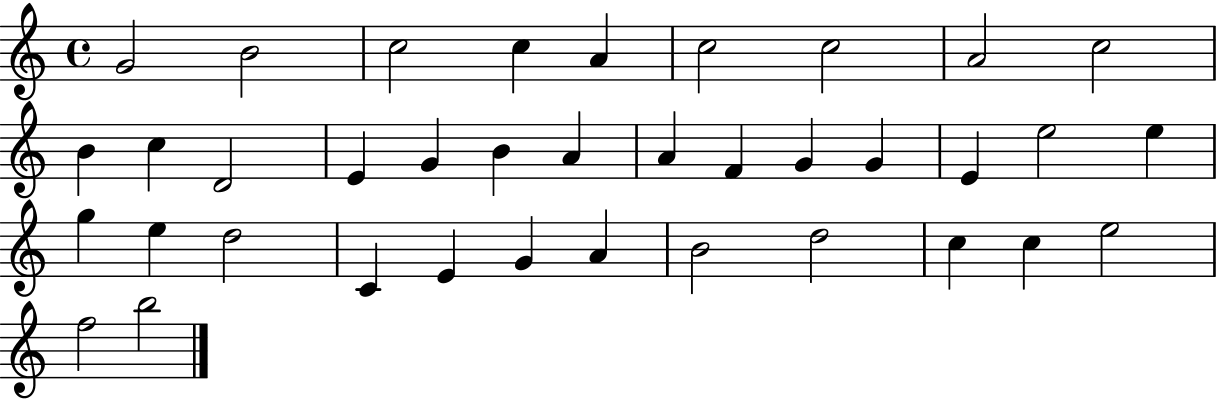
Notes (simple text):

G4/h B4/h C5/h C5/q A4/q C5/h C5/h A4/h C5/h B4/q C5/q D4/h E4/q G4/q B4/q A4/q A4/q F4/q G4/q G4/q E4/q E5/h E5/q G5/q E5/q D5/h C4/q E4/q G4/q A4/q B4/h D5/h C5/q C5/q E5/h F5/h B5/h